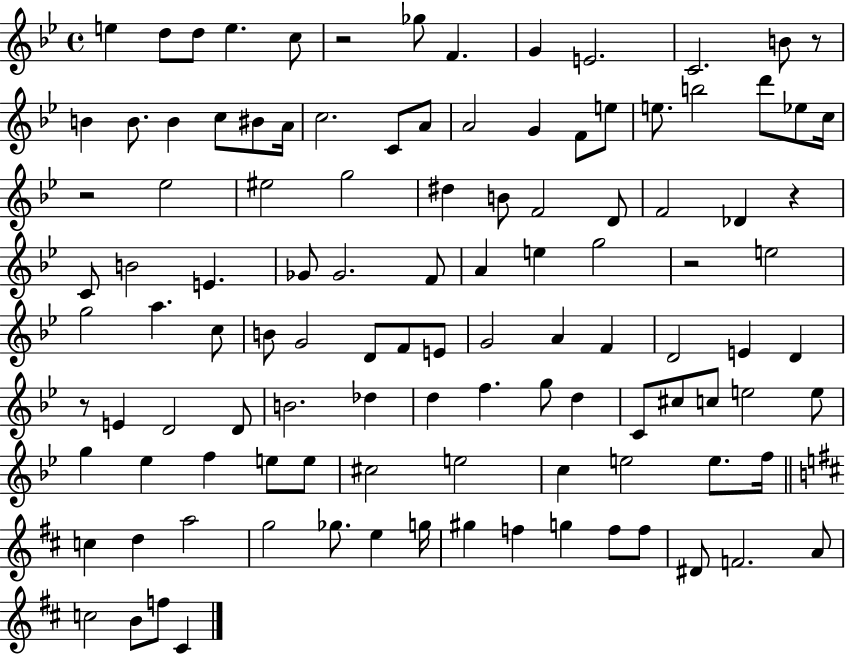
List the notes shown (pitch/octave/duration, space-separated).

E5/q D5/e D5/e E5/q. C5/e R/h Gb5/e F4/q. G4/q E4/h. C4/h. B4/e R/e B4/q B4/e. B4/q C5/e B#4/e A4/s C5/h. C4/e A4/e A4/h G4/q F4/e E5/e E5/e. B5/h D6/e Eb5/e C5/s R/h Eb5/h E#5/h G5/h D#5/q B4/e F4/h D4/e F4/h Db4/q R/q C4/e B4/h E4/q. Gb4/e Gb4/h. F4/e A4/q E5/q G5/h R/h E5/h G5/h A5/q. C5/e B4/e G4/h D4/e F4/e E4/e G4/h A4/q F4/q D4/h E4/q D4/q R/e E4/q D4/h D4/e B4/h. Db5/q D5/q F5/q. G5/e D5/q C4/e C#5/e C5/e E5/h E5/e G5/q Eb5/q F5/q E5/e E5/e C#5/h E5/h C5/q E5/h E5/e. F5/s C5/q D5/q A5/h G5/h Gb5/e. E5/q G5/s G#5/q F5/q G5/q F5/e F5/e D#4/e F4/h. A4/e C5/h B4/e F5/e C#4/q